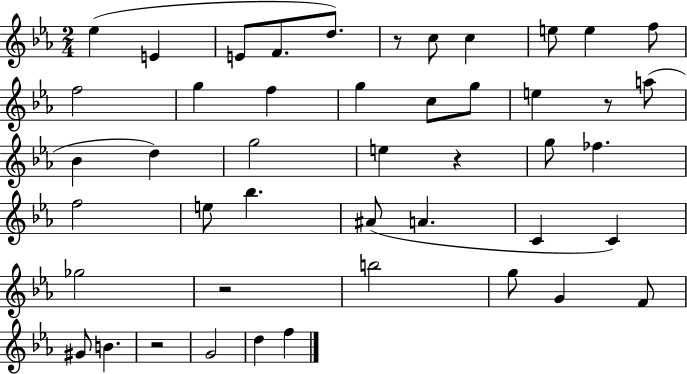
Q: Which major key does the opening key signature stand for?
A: Eb major